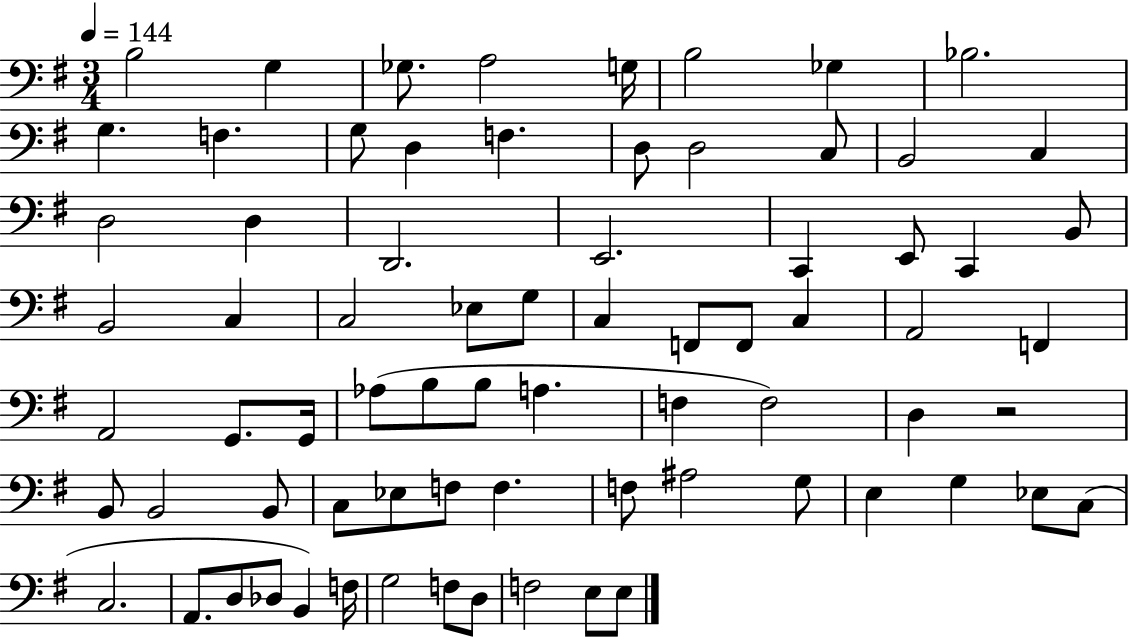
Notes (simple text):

B3/h G3/q Gb3/e. A3/h G3/s B3/h Gb3/q Bb3/h. G3/q. F3/q. G3/e D3/q F3/q. D3/e D3/h C3/e B2/h C3/q D3/h D3/q D2/h. E2/h. C2/q E2/e C2/q B2/e B2/h C3/q C3/h Eb3/e G3/e C3/q F2/e F2/e C3/q A2/h F2/q A2/h G2/e. G2/s Ab3/e B3/e B3/e A3/q. F3/q F3/h D3/q R/h B2/e B2/h B2/e C3/e Eb3/e F3/e F3/q. F3/e A#3/h G3/e E3/q G3/q Eb3/e C3/e C3/h. A2/e. D3/e Db3/e B2/q F3/s G3/h F3/e D3/e F3/h E3/e E3/e